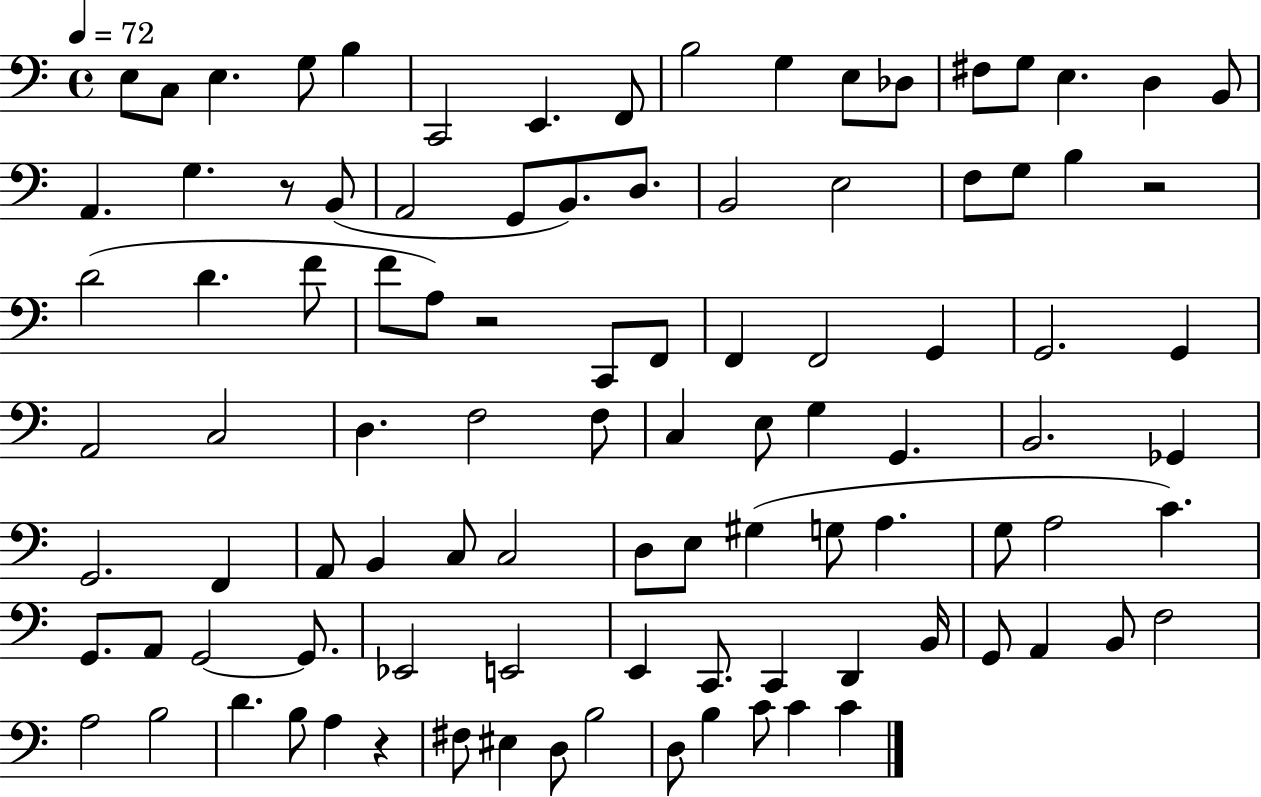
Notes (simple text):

E3/e C3/e E3/q. G3/e B3/q C2/h E2/q. F2/e B3/h G3/q E3/e Db3/e F#3/e G3/e E3/q. D3/q B2/e A2/q. G3/q. R/e B2/e A2/h G2/e B2/e. D3/e. B2/h E3/h F3/e G3/e B3/q R/h D4/h D4/q. F4/e F4/e A3/e R/h C2/e F2/e F2/q F2/h G2/q G2/h. G2/q A2/h C3/h D3/q. F3/h F3/e C3/q E3/e G3/q G2/q. B2/h. Gb2/q G2/h. F2/q A2/e B2/q C3/e C3/h D3/e E3/e G#3/q G3/e A3/q. G3/e A3/h C4/q. G2/e. A2/e G2/h G2/e. Eb2/h E2/h E2/q C2/e. C2/q D2/q B2/s G2/e A2/q B2/e F3/h A3/h B3/h D4/q. B3/e A3/q R/q F#3/e E#3/q D3/e B3/h D3/e B3/q C4/e C4/q C4/q